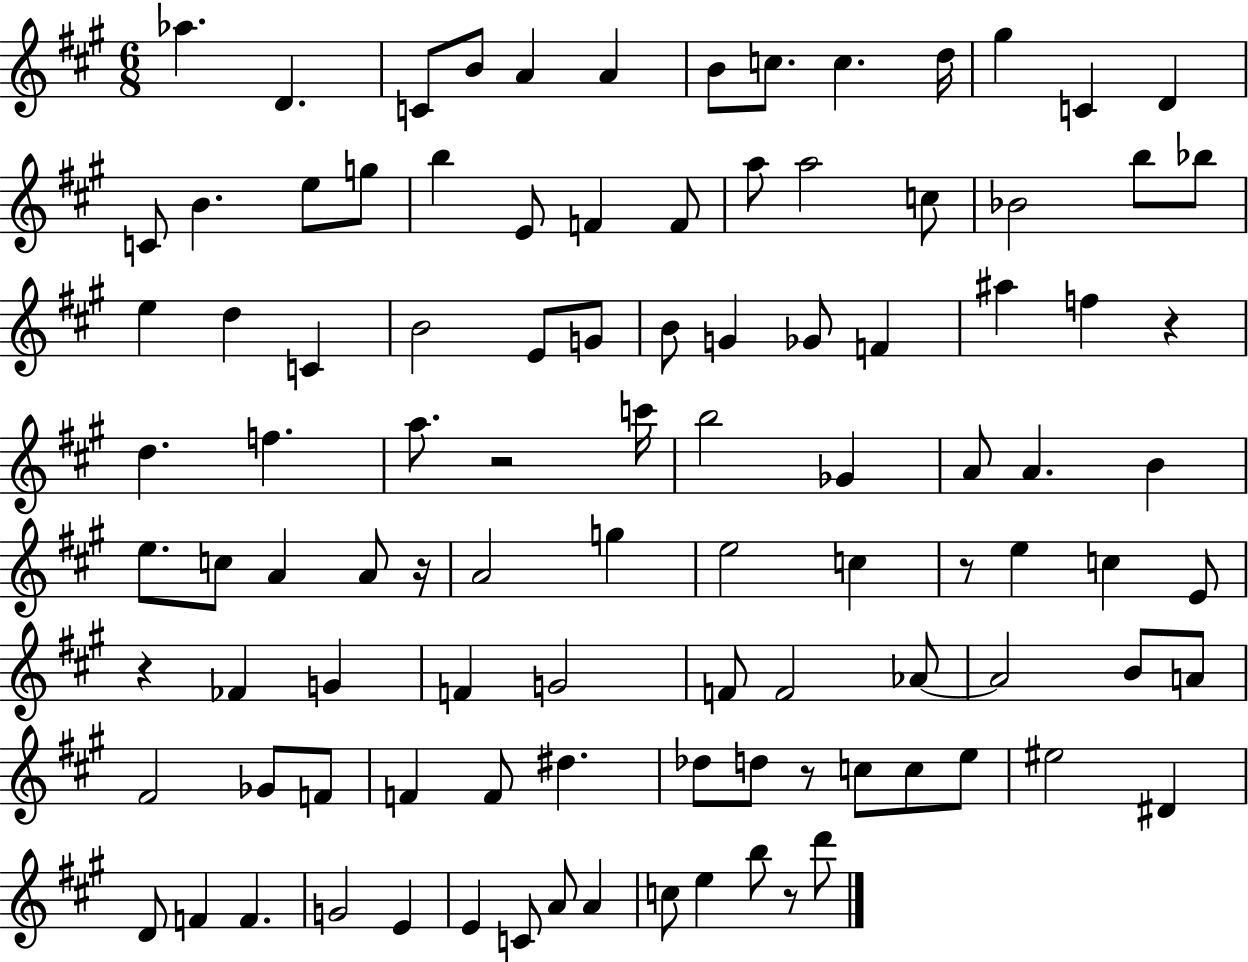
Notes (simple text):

Ab5/q. D4/q. C4/e B4/e A4/q A4/q B4/e C5/e. C5/q. D5/s G#5/q C4/q D4/q C4/e B4/q. E5/e G5/e B5/q E4/e F4/q F4/e A5/e A5/h C5/e Bb4/h B5/e Bb5/e E5/q D5/q C4/q B4/h E4/e G4/e B4/e G4/q Gb4/e F4/q A#5/q F5/q R/q D5/q. F5/q. A5/e. R/h C6/s B5/h Gb4/q A4/e A4/q. B4/q E5/e. C5/e A4/q A4/e R/s A4/h G5/q E5/h C5/q R/e E5/q C5/q E4/e R/q Fb4/q G4/q F4/q G4/h F4/e F4/h Ab4/e Ab4/h B4/e A4/e F#4/h Gb4/e F4/e F4/q F4/e D#5/q. Db5/e D5/e R/e C5/e C5/e E5/e E#5/h D#4/q D4/e F4/q F4/q. G4/h E4/q E4/q C4/e A4/e A4/q C5/e E5/q B5/e R/e D6/e